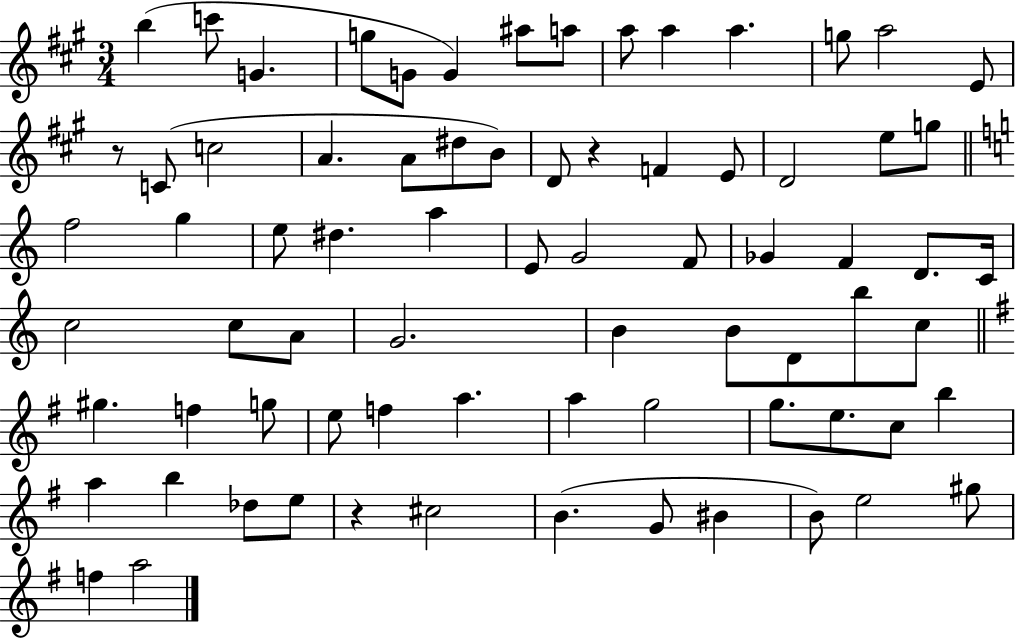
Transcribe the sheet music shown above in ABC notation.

X:1
T:
M:3/4
L:1/8
K:A
(b2 =c' =G3 | =g =G =G2) ^a =a | a a2 a3 | =g a4 E |
z (=C =c4 | A3 A ^d B) | D z2 =F2 E | D4 e =g ||
K:Am
f4 g2 | e ^d3 a2 | E G4 F | _G2 F2 D3/2 C/2 |
c4 c A | G6 | B2 B D b c ||
K:G
^g3 =f2 =g | e =f2 a3 | a2 g4 | g3/2 e3/2 c b2 |
a2 b2 _d e | z2 ^c4 | (B3 G ^B2 | B) e4 ^g |
=f2 a4 |]